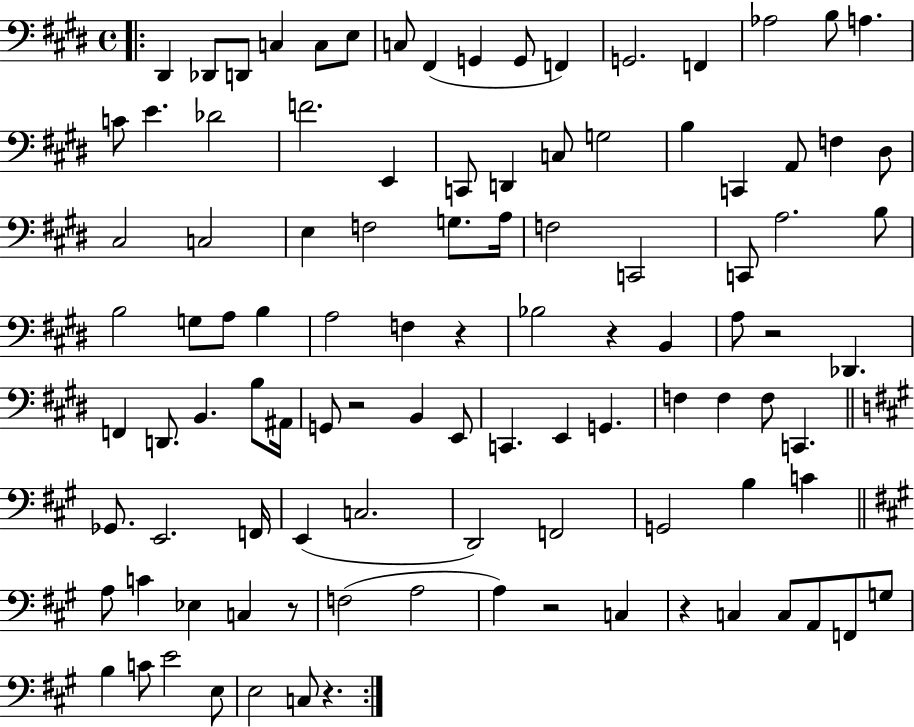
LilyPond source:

{
  \clef bass
  \time 4/4
  \defaultTimeSignature
  \key e \major
  \repeat volta 2 { \bar ".|:" dis,4 des,8 d,8 c4 c8 e8 | c8 fis,4( g,4 g,8 f,4) | g,2. f,4 | aes2 b8 a4. | \break c'8 e'4. des'2 | f'2. e,4 | c,8 d,4 c8 g2 | b4 c,4 a,8 f4 dis8 | \break cis2 c2 | e4 f2 g8. a16 | f2 c,2 | c,8 a2. b8 | \break b2 g8 a8 b4 | a2 f4 r4 | bes2 r4 b,4 | a8 r2 des,4. | \break f,4 d,8. b,4. b8 ais,16 | g,8 r2 b,4 e,8 | c,4. e,4 g,4. | f4 f4 f8 c,4. | \break \bar "||" \break \key a \major ges,8. e,2. f,16 | e,4( c2. | d,2) f,2 | g,2 b4 c'4 | \break \bar "||" \break \key a \major a8 c'4 ees4 c4 r8 | f2( a2 | a4) r2 c4 | r4 c4 c8 a,8 f,8 g8 | \break b4 c'8 e'2 e8 | e2 c8 r4. | }
}